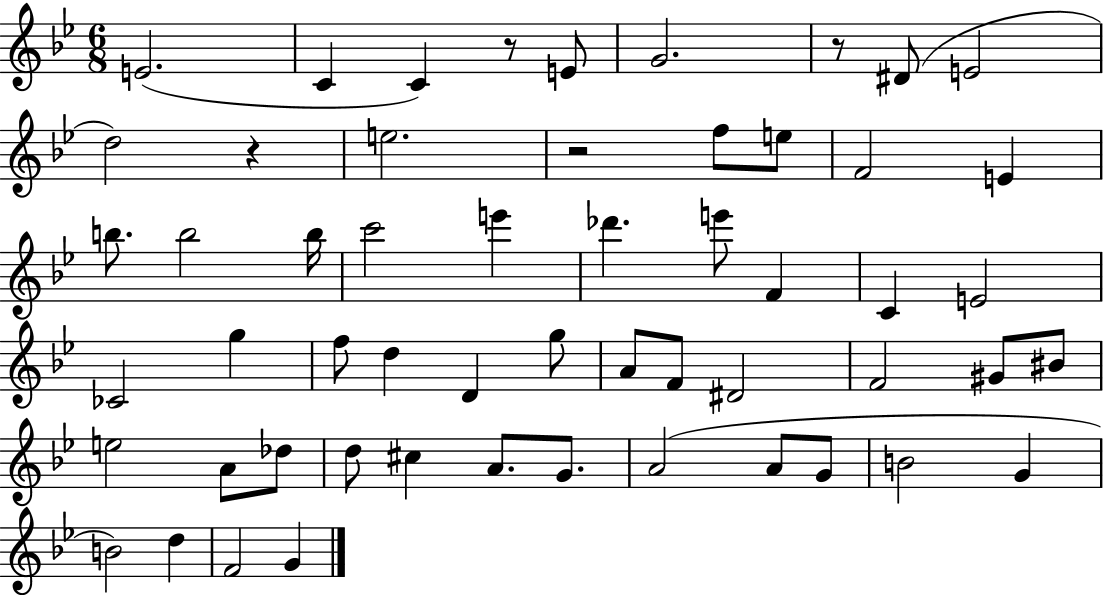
X:1
T:
M:6/8
L:1/8
K:Bb
(=E6 | C2 C2) z =E | G6 | z (^D =E4 |
d4) z2 | =e6 | z4 f =e | F4 =E2 |
=b3/2 =b4 =b/2 | c'4 =e'2 | _d'3 =e' F2 | C2 =E4 |
_C4 g2 | f d2 D2 g | A F ^D4 | F4 ^G ^B |
=e4 A _d | d ^c2 A3/2 G3/2 | (A4 A G | =B4 G2 |
=B4) d2 | F4 G2 |]